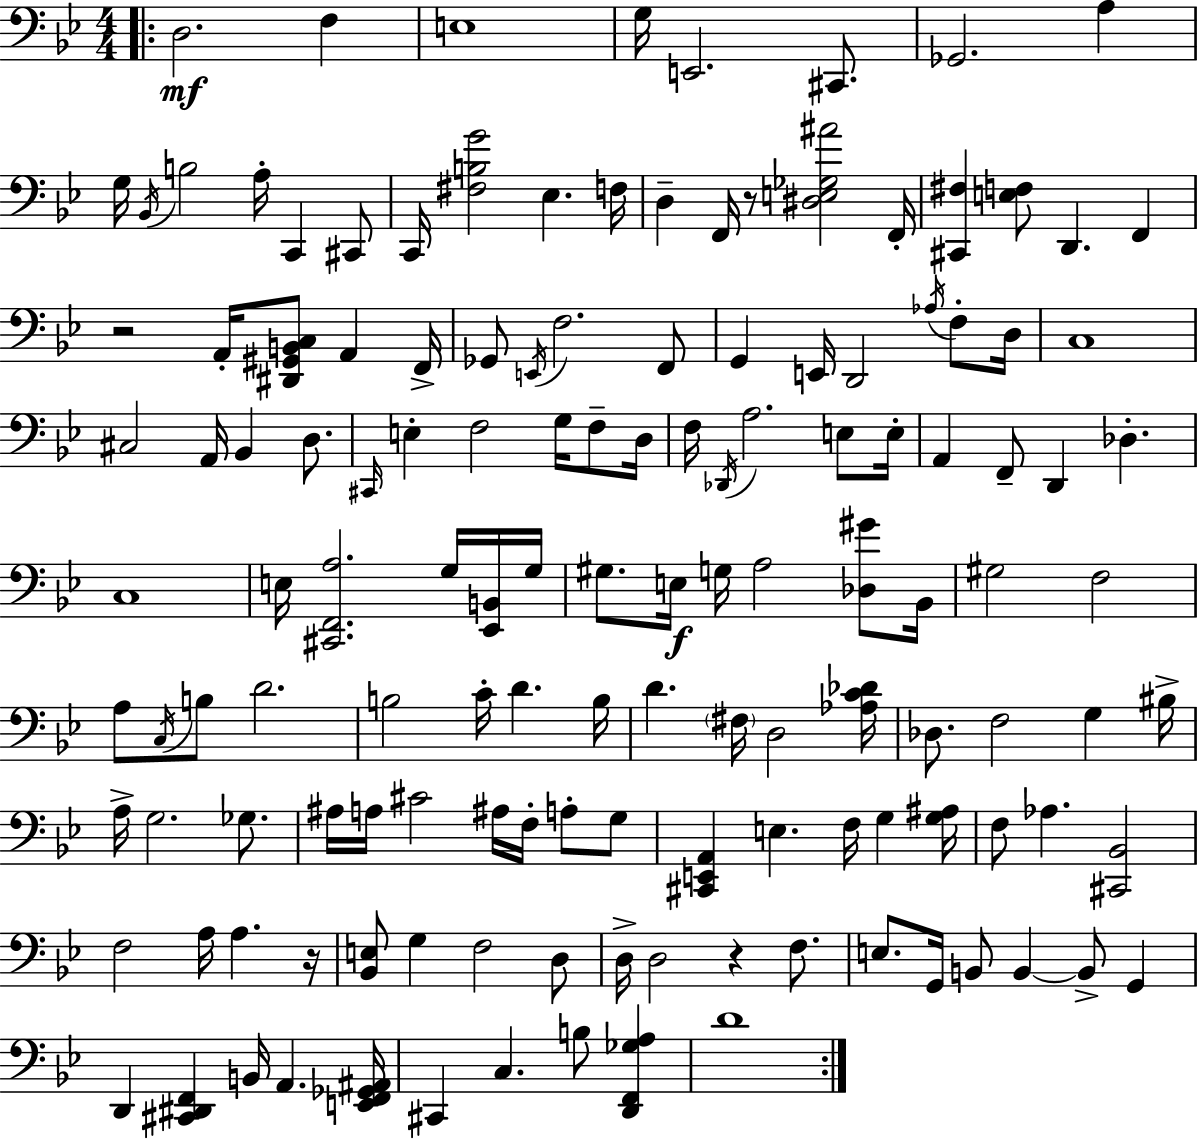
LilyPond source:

{
  \clef bass
  \numericTimeSignature
  \time 4/4
  \key bes \major
  \repeat volta 2 { \bar ".|:" d2.\mf f4 | e1 | g16 e,2. cis,8. | ges,2. a4 | \break g16 \acciaccatura { bes,16 } b2 a16-. c,4 cis,8 | c,16 <fis b g'>2 ees4. f16 | d4-- f,16 r8 <dis e ges ais'>2 f,16-. | <cis, fis>4 <e f>8 d,4. f,4 | \break r2 a,16-. <dis, gis, b, c>8 a,4 f,16-> | ges,8 \acciaccatura { e,16 } f2. f,8 | g,4 e,16 d,2 \acciaccatura { aes16 } f8-. d16 | c1 | \break cis2 a,16 bes,4 d8. | \grace { cis,16 } e4-. f2 g16 f8-- d16 | f16 \acciaccatura { des,16 } a2. e8 e16-. | a,4 f,8-- d,4 des4.-. | \break c1 | e16 <cis, f, a>2. g16 <ees, b,>16 g16 | gis8. e16\f g16 a2 <des gis'>8 bes,16 | gis2 f2 | \break a8 \acciaccatura { c16 } b8 d'2. | b2 c'16-. d'4. b16 | d'4. \parenthesize fis16 d2 <aes c' des'>16 | des8. f2 g4 bis16-> | \break a16-> g2. ges8. | ais16 a16 cis'2 ais16 f16-. a8-. g8 | <cis, e, a,>4 e4. f16 g4 <g ais>16 | f8 aes4. <cis, bes,>2 | \break f2 a16 a4. r16 | <bes, e>8 g4 f2 d8 | d16-> d2 r4 f8. | e8. g,16 b,8 b,4~ b,8-> g,4 | \break d,4 <cis, dis, f,>4 b,16 a,4. <e, f, ges, ais,>16 | cis,4 c4. b8 <d, f, ges a>4 | d'1 | }
}